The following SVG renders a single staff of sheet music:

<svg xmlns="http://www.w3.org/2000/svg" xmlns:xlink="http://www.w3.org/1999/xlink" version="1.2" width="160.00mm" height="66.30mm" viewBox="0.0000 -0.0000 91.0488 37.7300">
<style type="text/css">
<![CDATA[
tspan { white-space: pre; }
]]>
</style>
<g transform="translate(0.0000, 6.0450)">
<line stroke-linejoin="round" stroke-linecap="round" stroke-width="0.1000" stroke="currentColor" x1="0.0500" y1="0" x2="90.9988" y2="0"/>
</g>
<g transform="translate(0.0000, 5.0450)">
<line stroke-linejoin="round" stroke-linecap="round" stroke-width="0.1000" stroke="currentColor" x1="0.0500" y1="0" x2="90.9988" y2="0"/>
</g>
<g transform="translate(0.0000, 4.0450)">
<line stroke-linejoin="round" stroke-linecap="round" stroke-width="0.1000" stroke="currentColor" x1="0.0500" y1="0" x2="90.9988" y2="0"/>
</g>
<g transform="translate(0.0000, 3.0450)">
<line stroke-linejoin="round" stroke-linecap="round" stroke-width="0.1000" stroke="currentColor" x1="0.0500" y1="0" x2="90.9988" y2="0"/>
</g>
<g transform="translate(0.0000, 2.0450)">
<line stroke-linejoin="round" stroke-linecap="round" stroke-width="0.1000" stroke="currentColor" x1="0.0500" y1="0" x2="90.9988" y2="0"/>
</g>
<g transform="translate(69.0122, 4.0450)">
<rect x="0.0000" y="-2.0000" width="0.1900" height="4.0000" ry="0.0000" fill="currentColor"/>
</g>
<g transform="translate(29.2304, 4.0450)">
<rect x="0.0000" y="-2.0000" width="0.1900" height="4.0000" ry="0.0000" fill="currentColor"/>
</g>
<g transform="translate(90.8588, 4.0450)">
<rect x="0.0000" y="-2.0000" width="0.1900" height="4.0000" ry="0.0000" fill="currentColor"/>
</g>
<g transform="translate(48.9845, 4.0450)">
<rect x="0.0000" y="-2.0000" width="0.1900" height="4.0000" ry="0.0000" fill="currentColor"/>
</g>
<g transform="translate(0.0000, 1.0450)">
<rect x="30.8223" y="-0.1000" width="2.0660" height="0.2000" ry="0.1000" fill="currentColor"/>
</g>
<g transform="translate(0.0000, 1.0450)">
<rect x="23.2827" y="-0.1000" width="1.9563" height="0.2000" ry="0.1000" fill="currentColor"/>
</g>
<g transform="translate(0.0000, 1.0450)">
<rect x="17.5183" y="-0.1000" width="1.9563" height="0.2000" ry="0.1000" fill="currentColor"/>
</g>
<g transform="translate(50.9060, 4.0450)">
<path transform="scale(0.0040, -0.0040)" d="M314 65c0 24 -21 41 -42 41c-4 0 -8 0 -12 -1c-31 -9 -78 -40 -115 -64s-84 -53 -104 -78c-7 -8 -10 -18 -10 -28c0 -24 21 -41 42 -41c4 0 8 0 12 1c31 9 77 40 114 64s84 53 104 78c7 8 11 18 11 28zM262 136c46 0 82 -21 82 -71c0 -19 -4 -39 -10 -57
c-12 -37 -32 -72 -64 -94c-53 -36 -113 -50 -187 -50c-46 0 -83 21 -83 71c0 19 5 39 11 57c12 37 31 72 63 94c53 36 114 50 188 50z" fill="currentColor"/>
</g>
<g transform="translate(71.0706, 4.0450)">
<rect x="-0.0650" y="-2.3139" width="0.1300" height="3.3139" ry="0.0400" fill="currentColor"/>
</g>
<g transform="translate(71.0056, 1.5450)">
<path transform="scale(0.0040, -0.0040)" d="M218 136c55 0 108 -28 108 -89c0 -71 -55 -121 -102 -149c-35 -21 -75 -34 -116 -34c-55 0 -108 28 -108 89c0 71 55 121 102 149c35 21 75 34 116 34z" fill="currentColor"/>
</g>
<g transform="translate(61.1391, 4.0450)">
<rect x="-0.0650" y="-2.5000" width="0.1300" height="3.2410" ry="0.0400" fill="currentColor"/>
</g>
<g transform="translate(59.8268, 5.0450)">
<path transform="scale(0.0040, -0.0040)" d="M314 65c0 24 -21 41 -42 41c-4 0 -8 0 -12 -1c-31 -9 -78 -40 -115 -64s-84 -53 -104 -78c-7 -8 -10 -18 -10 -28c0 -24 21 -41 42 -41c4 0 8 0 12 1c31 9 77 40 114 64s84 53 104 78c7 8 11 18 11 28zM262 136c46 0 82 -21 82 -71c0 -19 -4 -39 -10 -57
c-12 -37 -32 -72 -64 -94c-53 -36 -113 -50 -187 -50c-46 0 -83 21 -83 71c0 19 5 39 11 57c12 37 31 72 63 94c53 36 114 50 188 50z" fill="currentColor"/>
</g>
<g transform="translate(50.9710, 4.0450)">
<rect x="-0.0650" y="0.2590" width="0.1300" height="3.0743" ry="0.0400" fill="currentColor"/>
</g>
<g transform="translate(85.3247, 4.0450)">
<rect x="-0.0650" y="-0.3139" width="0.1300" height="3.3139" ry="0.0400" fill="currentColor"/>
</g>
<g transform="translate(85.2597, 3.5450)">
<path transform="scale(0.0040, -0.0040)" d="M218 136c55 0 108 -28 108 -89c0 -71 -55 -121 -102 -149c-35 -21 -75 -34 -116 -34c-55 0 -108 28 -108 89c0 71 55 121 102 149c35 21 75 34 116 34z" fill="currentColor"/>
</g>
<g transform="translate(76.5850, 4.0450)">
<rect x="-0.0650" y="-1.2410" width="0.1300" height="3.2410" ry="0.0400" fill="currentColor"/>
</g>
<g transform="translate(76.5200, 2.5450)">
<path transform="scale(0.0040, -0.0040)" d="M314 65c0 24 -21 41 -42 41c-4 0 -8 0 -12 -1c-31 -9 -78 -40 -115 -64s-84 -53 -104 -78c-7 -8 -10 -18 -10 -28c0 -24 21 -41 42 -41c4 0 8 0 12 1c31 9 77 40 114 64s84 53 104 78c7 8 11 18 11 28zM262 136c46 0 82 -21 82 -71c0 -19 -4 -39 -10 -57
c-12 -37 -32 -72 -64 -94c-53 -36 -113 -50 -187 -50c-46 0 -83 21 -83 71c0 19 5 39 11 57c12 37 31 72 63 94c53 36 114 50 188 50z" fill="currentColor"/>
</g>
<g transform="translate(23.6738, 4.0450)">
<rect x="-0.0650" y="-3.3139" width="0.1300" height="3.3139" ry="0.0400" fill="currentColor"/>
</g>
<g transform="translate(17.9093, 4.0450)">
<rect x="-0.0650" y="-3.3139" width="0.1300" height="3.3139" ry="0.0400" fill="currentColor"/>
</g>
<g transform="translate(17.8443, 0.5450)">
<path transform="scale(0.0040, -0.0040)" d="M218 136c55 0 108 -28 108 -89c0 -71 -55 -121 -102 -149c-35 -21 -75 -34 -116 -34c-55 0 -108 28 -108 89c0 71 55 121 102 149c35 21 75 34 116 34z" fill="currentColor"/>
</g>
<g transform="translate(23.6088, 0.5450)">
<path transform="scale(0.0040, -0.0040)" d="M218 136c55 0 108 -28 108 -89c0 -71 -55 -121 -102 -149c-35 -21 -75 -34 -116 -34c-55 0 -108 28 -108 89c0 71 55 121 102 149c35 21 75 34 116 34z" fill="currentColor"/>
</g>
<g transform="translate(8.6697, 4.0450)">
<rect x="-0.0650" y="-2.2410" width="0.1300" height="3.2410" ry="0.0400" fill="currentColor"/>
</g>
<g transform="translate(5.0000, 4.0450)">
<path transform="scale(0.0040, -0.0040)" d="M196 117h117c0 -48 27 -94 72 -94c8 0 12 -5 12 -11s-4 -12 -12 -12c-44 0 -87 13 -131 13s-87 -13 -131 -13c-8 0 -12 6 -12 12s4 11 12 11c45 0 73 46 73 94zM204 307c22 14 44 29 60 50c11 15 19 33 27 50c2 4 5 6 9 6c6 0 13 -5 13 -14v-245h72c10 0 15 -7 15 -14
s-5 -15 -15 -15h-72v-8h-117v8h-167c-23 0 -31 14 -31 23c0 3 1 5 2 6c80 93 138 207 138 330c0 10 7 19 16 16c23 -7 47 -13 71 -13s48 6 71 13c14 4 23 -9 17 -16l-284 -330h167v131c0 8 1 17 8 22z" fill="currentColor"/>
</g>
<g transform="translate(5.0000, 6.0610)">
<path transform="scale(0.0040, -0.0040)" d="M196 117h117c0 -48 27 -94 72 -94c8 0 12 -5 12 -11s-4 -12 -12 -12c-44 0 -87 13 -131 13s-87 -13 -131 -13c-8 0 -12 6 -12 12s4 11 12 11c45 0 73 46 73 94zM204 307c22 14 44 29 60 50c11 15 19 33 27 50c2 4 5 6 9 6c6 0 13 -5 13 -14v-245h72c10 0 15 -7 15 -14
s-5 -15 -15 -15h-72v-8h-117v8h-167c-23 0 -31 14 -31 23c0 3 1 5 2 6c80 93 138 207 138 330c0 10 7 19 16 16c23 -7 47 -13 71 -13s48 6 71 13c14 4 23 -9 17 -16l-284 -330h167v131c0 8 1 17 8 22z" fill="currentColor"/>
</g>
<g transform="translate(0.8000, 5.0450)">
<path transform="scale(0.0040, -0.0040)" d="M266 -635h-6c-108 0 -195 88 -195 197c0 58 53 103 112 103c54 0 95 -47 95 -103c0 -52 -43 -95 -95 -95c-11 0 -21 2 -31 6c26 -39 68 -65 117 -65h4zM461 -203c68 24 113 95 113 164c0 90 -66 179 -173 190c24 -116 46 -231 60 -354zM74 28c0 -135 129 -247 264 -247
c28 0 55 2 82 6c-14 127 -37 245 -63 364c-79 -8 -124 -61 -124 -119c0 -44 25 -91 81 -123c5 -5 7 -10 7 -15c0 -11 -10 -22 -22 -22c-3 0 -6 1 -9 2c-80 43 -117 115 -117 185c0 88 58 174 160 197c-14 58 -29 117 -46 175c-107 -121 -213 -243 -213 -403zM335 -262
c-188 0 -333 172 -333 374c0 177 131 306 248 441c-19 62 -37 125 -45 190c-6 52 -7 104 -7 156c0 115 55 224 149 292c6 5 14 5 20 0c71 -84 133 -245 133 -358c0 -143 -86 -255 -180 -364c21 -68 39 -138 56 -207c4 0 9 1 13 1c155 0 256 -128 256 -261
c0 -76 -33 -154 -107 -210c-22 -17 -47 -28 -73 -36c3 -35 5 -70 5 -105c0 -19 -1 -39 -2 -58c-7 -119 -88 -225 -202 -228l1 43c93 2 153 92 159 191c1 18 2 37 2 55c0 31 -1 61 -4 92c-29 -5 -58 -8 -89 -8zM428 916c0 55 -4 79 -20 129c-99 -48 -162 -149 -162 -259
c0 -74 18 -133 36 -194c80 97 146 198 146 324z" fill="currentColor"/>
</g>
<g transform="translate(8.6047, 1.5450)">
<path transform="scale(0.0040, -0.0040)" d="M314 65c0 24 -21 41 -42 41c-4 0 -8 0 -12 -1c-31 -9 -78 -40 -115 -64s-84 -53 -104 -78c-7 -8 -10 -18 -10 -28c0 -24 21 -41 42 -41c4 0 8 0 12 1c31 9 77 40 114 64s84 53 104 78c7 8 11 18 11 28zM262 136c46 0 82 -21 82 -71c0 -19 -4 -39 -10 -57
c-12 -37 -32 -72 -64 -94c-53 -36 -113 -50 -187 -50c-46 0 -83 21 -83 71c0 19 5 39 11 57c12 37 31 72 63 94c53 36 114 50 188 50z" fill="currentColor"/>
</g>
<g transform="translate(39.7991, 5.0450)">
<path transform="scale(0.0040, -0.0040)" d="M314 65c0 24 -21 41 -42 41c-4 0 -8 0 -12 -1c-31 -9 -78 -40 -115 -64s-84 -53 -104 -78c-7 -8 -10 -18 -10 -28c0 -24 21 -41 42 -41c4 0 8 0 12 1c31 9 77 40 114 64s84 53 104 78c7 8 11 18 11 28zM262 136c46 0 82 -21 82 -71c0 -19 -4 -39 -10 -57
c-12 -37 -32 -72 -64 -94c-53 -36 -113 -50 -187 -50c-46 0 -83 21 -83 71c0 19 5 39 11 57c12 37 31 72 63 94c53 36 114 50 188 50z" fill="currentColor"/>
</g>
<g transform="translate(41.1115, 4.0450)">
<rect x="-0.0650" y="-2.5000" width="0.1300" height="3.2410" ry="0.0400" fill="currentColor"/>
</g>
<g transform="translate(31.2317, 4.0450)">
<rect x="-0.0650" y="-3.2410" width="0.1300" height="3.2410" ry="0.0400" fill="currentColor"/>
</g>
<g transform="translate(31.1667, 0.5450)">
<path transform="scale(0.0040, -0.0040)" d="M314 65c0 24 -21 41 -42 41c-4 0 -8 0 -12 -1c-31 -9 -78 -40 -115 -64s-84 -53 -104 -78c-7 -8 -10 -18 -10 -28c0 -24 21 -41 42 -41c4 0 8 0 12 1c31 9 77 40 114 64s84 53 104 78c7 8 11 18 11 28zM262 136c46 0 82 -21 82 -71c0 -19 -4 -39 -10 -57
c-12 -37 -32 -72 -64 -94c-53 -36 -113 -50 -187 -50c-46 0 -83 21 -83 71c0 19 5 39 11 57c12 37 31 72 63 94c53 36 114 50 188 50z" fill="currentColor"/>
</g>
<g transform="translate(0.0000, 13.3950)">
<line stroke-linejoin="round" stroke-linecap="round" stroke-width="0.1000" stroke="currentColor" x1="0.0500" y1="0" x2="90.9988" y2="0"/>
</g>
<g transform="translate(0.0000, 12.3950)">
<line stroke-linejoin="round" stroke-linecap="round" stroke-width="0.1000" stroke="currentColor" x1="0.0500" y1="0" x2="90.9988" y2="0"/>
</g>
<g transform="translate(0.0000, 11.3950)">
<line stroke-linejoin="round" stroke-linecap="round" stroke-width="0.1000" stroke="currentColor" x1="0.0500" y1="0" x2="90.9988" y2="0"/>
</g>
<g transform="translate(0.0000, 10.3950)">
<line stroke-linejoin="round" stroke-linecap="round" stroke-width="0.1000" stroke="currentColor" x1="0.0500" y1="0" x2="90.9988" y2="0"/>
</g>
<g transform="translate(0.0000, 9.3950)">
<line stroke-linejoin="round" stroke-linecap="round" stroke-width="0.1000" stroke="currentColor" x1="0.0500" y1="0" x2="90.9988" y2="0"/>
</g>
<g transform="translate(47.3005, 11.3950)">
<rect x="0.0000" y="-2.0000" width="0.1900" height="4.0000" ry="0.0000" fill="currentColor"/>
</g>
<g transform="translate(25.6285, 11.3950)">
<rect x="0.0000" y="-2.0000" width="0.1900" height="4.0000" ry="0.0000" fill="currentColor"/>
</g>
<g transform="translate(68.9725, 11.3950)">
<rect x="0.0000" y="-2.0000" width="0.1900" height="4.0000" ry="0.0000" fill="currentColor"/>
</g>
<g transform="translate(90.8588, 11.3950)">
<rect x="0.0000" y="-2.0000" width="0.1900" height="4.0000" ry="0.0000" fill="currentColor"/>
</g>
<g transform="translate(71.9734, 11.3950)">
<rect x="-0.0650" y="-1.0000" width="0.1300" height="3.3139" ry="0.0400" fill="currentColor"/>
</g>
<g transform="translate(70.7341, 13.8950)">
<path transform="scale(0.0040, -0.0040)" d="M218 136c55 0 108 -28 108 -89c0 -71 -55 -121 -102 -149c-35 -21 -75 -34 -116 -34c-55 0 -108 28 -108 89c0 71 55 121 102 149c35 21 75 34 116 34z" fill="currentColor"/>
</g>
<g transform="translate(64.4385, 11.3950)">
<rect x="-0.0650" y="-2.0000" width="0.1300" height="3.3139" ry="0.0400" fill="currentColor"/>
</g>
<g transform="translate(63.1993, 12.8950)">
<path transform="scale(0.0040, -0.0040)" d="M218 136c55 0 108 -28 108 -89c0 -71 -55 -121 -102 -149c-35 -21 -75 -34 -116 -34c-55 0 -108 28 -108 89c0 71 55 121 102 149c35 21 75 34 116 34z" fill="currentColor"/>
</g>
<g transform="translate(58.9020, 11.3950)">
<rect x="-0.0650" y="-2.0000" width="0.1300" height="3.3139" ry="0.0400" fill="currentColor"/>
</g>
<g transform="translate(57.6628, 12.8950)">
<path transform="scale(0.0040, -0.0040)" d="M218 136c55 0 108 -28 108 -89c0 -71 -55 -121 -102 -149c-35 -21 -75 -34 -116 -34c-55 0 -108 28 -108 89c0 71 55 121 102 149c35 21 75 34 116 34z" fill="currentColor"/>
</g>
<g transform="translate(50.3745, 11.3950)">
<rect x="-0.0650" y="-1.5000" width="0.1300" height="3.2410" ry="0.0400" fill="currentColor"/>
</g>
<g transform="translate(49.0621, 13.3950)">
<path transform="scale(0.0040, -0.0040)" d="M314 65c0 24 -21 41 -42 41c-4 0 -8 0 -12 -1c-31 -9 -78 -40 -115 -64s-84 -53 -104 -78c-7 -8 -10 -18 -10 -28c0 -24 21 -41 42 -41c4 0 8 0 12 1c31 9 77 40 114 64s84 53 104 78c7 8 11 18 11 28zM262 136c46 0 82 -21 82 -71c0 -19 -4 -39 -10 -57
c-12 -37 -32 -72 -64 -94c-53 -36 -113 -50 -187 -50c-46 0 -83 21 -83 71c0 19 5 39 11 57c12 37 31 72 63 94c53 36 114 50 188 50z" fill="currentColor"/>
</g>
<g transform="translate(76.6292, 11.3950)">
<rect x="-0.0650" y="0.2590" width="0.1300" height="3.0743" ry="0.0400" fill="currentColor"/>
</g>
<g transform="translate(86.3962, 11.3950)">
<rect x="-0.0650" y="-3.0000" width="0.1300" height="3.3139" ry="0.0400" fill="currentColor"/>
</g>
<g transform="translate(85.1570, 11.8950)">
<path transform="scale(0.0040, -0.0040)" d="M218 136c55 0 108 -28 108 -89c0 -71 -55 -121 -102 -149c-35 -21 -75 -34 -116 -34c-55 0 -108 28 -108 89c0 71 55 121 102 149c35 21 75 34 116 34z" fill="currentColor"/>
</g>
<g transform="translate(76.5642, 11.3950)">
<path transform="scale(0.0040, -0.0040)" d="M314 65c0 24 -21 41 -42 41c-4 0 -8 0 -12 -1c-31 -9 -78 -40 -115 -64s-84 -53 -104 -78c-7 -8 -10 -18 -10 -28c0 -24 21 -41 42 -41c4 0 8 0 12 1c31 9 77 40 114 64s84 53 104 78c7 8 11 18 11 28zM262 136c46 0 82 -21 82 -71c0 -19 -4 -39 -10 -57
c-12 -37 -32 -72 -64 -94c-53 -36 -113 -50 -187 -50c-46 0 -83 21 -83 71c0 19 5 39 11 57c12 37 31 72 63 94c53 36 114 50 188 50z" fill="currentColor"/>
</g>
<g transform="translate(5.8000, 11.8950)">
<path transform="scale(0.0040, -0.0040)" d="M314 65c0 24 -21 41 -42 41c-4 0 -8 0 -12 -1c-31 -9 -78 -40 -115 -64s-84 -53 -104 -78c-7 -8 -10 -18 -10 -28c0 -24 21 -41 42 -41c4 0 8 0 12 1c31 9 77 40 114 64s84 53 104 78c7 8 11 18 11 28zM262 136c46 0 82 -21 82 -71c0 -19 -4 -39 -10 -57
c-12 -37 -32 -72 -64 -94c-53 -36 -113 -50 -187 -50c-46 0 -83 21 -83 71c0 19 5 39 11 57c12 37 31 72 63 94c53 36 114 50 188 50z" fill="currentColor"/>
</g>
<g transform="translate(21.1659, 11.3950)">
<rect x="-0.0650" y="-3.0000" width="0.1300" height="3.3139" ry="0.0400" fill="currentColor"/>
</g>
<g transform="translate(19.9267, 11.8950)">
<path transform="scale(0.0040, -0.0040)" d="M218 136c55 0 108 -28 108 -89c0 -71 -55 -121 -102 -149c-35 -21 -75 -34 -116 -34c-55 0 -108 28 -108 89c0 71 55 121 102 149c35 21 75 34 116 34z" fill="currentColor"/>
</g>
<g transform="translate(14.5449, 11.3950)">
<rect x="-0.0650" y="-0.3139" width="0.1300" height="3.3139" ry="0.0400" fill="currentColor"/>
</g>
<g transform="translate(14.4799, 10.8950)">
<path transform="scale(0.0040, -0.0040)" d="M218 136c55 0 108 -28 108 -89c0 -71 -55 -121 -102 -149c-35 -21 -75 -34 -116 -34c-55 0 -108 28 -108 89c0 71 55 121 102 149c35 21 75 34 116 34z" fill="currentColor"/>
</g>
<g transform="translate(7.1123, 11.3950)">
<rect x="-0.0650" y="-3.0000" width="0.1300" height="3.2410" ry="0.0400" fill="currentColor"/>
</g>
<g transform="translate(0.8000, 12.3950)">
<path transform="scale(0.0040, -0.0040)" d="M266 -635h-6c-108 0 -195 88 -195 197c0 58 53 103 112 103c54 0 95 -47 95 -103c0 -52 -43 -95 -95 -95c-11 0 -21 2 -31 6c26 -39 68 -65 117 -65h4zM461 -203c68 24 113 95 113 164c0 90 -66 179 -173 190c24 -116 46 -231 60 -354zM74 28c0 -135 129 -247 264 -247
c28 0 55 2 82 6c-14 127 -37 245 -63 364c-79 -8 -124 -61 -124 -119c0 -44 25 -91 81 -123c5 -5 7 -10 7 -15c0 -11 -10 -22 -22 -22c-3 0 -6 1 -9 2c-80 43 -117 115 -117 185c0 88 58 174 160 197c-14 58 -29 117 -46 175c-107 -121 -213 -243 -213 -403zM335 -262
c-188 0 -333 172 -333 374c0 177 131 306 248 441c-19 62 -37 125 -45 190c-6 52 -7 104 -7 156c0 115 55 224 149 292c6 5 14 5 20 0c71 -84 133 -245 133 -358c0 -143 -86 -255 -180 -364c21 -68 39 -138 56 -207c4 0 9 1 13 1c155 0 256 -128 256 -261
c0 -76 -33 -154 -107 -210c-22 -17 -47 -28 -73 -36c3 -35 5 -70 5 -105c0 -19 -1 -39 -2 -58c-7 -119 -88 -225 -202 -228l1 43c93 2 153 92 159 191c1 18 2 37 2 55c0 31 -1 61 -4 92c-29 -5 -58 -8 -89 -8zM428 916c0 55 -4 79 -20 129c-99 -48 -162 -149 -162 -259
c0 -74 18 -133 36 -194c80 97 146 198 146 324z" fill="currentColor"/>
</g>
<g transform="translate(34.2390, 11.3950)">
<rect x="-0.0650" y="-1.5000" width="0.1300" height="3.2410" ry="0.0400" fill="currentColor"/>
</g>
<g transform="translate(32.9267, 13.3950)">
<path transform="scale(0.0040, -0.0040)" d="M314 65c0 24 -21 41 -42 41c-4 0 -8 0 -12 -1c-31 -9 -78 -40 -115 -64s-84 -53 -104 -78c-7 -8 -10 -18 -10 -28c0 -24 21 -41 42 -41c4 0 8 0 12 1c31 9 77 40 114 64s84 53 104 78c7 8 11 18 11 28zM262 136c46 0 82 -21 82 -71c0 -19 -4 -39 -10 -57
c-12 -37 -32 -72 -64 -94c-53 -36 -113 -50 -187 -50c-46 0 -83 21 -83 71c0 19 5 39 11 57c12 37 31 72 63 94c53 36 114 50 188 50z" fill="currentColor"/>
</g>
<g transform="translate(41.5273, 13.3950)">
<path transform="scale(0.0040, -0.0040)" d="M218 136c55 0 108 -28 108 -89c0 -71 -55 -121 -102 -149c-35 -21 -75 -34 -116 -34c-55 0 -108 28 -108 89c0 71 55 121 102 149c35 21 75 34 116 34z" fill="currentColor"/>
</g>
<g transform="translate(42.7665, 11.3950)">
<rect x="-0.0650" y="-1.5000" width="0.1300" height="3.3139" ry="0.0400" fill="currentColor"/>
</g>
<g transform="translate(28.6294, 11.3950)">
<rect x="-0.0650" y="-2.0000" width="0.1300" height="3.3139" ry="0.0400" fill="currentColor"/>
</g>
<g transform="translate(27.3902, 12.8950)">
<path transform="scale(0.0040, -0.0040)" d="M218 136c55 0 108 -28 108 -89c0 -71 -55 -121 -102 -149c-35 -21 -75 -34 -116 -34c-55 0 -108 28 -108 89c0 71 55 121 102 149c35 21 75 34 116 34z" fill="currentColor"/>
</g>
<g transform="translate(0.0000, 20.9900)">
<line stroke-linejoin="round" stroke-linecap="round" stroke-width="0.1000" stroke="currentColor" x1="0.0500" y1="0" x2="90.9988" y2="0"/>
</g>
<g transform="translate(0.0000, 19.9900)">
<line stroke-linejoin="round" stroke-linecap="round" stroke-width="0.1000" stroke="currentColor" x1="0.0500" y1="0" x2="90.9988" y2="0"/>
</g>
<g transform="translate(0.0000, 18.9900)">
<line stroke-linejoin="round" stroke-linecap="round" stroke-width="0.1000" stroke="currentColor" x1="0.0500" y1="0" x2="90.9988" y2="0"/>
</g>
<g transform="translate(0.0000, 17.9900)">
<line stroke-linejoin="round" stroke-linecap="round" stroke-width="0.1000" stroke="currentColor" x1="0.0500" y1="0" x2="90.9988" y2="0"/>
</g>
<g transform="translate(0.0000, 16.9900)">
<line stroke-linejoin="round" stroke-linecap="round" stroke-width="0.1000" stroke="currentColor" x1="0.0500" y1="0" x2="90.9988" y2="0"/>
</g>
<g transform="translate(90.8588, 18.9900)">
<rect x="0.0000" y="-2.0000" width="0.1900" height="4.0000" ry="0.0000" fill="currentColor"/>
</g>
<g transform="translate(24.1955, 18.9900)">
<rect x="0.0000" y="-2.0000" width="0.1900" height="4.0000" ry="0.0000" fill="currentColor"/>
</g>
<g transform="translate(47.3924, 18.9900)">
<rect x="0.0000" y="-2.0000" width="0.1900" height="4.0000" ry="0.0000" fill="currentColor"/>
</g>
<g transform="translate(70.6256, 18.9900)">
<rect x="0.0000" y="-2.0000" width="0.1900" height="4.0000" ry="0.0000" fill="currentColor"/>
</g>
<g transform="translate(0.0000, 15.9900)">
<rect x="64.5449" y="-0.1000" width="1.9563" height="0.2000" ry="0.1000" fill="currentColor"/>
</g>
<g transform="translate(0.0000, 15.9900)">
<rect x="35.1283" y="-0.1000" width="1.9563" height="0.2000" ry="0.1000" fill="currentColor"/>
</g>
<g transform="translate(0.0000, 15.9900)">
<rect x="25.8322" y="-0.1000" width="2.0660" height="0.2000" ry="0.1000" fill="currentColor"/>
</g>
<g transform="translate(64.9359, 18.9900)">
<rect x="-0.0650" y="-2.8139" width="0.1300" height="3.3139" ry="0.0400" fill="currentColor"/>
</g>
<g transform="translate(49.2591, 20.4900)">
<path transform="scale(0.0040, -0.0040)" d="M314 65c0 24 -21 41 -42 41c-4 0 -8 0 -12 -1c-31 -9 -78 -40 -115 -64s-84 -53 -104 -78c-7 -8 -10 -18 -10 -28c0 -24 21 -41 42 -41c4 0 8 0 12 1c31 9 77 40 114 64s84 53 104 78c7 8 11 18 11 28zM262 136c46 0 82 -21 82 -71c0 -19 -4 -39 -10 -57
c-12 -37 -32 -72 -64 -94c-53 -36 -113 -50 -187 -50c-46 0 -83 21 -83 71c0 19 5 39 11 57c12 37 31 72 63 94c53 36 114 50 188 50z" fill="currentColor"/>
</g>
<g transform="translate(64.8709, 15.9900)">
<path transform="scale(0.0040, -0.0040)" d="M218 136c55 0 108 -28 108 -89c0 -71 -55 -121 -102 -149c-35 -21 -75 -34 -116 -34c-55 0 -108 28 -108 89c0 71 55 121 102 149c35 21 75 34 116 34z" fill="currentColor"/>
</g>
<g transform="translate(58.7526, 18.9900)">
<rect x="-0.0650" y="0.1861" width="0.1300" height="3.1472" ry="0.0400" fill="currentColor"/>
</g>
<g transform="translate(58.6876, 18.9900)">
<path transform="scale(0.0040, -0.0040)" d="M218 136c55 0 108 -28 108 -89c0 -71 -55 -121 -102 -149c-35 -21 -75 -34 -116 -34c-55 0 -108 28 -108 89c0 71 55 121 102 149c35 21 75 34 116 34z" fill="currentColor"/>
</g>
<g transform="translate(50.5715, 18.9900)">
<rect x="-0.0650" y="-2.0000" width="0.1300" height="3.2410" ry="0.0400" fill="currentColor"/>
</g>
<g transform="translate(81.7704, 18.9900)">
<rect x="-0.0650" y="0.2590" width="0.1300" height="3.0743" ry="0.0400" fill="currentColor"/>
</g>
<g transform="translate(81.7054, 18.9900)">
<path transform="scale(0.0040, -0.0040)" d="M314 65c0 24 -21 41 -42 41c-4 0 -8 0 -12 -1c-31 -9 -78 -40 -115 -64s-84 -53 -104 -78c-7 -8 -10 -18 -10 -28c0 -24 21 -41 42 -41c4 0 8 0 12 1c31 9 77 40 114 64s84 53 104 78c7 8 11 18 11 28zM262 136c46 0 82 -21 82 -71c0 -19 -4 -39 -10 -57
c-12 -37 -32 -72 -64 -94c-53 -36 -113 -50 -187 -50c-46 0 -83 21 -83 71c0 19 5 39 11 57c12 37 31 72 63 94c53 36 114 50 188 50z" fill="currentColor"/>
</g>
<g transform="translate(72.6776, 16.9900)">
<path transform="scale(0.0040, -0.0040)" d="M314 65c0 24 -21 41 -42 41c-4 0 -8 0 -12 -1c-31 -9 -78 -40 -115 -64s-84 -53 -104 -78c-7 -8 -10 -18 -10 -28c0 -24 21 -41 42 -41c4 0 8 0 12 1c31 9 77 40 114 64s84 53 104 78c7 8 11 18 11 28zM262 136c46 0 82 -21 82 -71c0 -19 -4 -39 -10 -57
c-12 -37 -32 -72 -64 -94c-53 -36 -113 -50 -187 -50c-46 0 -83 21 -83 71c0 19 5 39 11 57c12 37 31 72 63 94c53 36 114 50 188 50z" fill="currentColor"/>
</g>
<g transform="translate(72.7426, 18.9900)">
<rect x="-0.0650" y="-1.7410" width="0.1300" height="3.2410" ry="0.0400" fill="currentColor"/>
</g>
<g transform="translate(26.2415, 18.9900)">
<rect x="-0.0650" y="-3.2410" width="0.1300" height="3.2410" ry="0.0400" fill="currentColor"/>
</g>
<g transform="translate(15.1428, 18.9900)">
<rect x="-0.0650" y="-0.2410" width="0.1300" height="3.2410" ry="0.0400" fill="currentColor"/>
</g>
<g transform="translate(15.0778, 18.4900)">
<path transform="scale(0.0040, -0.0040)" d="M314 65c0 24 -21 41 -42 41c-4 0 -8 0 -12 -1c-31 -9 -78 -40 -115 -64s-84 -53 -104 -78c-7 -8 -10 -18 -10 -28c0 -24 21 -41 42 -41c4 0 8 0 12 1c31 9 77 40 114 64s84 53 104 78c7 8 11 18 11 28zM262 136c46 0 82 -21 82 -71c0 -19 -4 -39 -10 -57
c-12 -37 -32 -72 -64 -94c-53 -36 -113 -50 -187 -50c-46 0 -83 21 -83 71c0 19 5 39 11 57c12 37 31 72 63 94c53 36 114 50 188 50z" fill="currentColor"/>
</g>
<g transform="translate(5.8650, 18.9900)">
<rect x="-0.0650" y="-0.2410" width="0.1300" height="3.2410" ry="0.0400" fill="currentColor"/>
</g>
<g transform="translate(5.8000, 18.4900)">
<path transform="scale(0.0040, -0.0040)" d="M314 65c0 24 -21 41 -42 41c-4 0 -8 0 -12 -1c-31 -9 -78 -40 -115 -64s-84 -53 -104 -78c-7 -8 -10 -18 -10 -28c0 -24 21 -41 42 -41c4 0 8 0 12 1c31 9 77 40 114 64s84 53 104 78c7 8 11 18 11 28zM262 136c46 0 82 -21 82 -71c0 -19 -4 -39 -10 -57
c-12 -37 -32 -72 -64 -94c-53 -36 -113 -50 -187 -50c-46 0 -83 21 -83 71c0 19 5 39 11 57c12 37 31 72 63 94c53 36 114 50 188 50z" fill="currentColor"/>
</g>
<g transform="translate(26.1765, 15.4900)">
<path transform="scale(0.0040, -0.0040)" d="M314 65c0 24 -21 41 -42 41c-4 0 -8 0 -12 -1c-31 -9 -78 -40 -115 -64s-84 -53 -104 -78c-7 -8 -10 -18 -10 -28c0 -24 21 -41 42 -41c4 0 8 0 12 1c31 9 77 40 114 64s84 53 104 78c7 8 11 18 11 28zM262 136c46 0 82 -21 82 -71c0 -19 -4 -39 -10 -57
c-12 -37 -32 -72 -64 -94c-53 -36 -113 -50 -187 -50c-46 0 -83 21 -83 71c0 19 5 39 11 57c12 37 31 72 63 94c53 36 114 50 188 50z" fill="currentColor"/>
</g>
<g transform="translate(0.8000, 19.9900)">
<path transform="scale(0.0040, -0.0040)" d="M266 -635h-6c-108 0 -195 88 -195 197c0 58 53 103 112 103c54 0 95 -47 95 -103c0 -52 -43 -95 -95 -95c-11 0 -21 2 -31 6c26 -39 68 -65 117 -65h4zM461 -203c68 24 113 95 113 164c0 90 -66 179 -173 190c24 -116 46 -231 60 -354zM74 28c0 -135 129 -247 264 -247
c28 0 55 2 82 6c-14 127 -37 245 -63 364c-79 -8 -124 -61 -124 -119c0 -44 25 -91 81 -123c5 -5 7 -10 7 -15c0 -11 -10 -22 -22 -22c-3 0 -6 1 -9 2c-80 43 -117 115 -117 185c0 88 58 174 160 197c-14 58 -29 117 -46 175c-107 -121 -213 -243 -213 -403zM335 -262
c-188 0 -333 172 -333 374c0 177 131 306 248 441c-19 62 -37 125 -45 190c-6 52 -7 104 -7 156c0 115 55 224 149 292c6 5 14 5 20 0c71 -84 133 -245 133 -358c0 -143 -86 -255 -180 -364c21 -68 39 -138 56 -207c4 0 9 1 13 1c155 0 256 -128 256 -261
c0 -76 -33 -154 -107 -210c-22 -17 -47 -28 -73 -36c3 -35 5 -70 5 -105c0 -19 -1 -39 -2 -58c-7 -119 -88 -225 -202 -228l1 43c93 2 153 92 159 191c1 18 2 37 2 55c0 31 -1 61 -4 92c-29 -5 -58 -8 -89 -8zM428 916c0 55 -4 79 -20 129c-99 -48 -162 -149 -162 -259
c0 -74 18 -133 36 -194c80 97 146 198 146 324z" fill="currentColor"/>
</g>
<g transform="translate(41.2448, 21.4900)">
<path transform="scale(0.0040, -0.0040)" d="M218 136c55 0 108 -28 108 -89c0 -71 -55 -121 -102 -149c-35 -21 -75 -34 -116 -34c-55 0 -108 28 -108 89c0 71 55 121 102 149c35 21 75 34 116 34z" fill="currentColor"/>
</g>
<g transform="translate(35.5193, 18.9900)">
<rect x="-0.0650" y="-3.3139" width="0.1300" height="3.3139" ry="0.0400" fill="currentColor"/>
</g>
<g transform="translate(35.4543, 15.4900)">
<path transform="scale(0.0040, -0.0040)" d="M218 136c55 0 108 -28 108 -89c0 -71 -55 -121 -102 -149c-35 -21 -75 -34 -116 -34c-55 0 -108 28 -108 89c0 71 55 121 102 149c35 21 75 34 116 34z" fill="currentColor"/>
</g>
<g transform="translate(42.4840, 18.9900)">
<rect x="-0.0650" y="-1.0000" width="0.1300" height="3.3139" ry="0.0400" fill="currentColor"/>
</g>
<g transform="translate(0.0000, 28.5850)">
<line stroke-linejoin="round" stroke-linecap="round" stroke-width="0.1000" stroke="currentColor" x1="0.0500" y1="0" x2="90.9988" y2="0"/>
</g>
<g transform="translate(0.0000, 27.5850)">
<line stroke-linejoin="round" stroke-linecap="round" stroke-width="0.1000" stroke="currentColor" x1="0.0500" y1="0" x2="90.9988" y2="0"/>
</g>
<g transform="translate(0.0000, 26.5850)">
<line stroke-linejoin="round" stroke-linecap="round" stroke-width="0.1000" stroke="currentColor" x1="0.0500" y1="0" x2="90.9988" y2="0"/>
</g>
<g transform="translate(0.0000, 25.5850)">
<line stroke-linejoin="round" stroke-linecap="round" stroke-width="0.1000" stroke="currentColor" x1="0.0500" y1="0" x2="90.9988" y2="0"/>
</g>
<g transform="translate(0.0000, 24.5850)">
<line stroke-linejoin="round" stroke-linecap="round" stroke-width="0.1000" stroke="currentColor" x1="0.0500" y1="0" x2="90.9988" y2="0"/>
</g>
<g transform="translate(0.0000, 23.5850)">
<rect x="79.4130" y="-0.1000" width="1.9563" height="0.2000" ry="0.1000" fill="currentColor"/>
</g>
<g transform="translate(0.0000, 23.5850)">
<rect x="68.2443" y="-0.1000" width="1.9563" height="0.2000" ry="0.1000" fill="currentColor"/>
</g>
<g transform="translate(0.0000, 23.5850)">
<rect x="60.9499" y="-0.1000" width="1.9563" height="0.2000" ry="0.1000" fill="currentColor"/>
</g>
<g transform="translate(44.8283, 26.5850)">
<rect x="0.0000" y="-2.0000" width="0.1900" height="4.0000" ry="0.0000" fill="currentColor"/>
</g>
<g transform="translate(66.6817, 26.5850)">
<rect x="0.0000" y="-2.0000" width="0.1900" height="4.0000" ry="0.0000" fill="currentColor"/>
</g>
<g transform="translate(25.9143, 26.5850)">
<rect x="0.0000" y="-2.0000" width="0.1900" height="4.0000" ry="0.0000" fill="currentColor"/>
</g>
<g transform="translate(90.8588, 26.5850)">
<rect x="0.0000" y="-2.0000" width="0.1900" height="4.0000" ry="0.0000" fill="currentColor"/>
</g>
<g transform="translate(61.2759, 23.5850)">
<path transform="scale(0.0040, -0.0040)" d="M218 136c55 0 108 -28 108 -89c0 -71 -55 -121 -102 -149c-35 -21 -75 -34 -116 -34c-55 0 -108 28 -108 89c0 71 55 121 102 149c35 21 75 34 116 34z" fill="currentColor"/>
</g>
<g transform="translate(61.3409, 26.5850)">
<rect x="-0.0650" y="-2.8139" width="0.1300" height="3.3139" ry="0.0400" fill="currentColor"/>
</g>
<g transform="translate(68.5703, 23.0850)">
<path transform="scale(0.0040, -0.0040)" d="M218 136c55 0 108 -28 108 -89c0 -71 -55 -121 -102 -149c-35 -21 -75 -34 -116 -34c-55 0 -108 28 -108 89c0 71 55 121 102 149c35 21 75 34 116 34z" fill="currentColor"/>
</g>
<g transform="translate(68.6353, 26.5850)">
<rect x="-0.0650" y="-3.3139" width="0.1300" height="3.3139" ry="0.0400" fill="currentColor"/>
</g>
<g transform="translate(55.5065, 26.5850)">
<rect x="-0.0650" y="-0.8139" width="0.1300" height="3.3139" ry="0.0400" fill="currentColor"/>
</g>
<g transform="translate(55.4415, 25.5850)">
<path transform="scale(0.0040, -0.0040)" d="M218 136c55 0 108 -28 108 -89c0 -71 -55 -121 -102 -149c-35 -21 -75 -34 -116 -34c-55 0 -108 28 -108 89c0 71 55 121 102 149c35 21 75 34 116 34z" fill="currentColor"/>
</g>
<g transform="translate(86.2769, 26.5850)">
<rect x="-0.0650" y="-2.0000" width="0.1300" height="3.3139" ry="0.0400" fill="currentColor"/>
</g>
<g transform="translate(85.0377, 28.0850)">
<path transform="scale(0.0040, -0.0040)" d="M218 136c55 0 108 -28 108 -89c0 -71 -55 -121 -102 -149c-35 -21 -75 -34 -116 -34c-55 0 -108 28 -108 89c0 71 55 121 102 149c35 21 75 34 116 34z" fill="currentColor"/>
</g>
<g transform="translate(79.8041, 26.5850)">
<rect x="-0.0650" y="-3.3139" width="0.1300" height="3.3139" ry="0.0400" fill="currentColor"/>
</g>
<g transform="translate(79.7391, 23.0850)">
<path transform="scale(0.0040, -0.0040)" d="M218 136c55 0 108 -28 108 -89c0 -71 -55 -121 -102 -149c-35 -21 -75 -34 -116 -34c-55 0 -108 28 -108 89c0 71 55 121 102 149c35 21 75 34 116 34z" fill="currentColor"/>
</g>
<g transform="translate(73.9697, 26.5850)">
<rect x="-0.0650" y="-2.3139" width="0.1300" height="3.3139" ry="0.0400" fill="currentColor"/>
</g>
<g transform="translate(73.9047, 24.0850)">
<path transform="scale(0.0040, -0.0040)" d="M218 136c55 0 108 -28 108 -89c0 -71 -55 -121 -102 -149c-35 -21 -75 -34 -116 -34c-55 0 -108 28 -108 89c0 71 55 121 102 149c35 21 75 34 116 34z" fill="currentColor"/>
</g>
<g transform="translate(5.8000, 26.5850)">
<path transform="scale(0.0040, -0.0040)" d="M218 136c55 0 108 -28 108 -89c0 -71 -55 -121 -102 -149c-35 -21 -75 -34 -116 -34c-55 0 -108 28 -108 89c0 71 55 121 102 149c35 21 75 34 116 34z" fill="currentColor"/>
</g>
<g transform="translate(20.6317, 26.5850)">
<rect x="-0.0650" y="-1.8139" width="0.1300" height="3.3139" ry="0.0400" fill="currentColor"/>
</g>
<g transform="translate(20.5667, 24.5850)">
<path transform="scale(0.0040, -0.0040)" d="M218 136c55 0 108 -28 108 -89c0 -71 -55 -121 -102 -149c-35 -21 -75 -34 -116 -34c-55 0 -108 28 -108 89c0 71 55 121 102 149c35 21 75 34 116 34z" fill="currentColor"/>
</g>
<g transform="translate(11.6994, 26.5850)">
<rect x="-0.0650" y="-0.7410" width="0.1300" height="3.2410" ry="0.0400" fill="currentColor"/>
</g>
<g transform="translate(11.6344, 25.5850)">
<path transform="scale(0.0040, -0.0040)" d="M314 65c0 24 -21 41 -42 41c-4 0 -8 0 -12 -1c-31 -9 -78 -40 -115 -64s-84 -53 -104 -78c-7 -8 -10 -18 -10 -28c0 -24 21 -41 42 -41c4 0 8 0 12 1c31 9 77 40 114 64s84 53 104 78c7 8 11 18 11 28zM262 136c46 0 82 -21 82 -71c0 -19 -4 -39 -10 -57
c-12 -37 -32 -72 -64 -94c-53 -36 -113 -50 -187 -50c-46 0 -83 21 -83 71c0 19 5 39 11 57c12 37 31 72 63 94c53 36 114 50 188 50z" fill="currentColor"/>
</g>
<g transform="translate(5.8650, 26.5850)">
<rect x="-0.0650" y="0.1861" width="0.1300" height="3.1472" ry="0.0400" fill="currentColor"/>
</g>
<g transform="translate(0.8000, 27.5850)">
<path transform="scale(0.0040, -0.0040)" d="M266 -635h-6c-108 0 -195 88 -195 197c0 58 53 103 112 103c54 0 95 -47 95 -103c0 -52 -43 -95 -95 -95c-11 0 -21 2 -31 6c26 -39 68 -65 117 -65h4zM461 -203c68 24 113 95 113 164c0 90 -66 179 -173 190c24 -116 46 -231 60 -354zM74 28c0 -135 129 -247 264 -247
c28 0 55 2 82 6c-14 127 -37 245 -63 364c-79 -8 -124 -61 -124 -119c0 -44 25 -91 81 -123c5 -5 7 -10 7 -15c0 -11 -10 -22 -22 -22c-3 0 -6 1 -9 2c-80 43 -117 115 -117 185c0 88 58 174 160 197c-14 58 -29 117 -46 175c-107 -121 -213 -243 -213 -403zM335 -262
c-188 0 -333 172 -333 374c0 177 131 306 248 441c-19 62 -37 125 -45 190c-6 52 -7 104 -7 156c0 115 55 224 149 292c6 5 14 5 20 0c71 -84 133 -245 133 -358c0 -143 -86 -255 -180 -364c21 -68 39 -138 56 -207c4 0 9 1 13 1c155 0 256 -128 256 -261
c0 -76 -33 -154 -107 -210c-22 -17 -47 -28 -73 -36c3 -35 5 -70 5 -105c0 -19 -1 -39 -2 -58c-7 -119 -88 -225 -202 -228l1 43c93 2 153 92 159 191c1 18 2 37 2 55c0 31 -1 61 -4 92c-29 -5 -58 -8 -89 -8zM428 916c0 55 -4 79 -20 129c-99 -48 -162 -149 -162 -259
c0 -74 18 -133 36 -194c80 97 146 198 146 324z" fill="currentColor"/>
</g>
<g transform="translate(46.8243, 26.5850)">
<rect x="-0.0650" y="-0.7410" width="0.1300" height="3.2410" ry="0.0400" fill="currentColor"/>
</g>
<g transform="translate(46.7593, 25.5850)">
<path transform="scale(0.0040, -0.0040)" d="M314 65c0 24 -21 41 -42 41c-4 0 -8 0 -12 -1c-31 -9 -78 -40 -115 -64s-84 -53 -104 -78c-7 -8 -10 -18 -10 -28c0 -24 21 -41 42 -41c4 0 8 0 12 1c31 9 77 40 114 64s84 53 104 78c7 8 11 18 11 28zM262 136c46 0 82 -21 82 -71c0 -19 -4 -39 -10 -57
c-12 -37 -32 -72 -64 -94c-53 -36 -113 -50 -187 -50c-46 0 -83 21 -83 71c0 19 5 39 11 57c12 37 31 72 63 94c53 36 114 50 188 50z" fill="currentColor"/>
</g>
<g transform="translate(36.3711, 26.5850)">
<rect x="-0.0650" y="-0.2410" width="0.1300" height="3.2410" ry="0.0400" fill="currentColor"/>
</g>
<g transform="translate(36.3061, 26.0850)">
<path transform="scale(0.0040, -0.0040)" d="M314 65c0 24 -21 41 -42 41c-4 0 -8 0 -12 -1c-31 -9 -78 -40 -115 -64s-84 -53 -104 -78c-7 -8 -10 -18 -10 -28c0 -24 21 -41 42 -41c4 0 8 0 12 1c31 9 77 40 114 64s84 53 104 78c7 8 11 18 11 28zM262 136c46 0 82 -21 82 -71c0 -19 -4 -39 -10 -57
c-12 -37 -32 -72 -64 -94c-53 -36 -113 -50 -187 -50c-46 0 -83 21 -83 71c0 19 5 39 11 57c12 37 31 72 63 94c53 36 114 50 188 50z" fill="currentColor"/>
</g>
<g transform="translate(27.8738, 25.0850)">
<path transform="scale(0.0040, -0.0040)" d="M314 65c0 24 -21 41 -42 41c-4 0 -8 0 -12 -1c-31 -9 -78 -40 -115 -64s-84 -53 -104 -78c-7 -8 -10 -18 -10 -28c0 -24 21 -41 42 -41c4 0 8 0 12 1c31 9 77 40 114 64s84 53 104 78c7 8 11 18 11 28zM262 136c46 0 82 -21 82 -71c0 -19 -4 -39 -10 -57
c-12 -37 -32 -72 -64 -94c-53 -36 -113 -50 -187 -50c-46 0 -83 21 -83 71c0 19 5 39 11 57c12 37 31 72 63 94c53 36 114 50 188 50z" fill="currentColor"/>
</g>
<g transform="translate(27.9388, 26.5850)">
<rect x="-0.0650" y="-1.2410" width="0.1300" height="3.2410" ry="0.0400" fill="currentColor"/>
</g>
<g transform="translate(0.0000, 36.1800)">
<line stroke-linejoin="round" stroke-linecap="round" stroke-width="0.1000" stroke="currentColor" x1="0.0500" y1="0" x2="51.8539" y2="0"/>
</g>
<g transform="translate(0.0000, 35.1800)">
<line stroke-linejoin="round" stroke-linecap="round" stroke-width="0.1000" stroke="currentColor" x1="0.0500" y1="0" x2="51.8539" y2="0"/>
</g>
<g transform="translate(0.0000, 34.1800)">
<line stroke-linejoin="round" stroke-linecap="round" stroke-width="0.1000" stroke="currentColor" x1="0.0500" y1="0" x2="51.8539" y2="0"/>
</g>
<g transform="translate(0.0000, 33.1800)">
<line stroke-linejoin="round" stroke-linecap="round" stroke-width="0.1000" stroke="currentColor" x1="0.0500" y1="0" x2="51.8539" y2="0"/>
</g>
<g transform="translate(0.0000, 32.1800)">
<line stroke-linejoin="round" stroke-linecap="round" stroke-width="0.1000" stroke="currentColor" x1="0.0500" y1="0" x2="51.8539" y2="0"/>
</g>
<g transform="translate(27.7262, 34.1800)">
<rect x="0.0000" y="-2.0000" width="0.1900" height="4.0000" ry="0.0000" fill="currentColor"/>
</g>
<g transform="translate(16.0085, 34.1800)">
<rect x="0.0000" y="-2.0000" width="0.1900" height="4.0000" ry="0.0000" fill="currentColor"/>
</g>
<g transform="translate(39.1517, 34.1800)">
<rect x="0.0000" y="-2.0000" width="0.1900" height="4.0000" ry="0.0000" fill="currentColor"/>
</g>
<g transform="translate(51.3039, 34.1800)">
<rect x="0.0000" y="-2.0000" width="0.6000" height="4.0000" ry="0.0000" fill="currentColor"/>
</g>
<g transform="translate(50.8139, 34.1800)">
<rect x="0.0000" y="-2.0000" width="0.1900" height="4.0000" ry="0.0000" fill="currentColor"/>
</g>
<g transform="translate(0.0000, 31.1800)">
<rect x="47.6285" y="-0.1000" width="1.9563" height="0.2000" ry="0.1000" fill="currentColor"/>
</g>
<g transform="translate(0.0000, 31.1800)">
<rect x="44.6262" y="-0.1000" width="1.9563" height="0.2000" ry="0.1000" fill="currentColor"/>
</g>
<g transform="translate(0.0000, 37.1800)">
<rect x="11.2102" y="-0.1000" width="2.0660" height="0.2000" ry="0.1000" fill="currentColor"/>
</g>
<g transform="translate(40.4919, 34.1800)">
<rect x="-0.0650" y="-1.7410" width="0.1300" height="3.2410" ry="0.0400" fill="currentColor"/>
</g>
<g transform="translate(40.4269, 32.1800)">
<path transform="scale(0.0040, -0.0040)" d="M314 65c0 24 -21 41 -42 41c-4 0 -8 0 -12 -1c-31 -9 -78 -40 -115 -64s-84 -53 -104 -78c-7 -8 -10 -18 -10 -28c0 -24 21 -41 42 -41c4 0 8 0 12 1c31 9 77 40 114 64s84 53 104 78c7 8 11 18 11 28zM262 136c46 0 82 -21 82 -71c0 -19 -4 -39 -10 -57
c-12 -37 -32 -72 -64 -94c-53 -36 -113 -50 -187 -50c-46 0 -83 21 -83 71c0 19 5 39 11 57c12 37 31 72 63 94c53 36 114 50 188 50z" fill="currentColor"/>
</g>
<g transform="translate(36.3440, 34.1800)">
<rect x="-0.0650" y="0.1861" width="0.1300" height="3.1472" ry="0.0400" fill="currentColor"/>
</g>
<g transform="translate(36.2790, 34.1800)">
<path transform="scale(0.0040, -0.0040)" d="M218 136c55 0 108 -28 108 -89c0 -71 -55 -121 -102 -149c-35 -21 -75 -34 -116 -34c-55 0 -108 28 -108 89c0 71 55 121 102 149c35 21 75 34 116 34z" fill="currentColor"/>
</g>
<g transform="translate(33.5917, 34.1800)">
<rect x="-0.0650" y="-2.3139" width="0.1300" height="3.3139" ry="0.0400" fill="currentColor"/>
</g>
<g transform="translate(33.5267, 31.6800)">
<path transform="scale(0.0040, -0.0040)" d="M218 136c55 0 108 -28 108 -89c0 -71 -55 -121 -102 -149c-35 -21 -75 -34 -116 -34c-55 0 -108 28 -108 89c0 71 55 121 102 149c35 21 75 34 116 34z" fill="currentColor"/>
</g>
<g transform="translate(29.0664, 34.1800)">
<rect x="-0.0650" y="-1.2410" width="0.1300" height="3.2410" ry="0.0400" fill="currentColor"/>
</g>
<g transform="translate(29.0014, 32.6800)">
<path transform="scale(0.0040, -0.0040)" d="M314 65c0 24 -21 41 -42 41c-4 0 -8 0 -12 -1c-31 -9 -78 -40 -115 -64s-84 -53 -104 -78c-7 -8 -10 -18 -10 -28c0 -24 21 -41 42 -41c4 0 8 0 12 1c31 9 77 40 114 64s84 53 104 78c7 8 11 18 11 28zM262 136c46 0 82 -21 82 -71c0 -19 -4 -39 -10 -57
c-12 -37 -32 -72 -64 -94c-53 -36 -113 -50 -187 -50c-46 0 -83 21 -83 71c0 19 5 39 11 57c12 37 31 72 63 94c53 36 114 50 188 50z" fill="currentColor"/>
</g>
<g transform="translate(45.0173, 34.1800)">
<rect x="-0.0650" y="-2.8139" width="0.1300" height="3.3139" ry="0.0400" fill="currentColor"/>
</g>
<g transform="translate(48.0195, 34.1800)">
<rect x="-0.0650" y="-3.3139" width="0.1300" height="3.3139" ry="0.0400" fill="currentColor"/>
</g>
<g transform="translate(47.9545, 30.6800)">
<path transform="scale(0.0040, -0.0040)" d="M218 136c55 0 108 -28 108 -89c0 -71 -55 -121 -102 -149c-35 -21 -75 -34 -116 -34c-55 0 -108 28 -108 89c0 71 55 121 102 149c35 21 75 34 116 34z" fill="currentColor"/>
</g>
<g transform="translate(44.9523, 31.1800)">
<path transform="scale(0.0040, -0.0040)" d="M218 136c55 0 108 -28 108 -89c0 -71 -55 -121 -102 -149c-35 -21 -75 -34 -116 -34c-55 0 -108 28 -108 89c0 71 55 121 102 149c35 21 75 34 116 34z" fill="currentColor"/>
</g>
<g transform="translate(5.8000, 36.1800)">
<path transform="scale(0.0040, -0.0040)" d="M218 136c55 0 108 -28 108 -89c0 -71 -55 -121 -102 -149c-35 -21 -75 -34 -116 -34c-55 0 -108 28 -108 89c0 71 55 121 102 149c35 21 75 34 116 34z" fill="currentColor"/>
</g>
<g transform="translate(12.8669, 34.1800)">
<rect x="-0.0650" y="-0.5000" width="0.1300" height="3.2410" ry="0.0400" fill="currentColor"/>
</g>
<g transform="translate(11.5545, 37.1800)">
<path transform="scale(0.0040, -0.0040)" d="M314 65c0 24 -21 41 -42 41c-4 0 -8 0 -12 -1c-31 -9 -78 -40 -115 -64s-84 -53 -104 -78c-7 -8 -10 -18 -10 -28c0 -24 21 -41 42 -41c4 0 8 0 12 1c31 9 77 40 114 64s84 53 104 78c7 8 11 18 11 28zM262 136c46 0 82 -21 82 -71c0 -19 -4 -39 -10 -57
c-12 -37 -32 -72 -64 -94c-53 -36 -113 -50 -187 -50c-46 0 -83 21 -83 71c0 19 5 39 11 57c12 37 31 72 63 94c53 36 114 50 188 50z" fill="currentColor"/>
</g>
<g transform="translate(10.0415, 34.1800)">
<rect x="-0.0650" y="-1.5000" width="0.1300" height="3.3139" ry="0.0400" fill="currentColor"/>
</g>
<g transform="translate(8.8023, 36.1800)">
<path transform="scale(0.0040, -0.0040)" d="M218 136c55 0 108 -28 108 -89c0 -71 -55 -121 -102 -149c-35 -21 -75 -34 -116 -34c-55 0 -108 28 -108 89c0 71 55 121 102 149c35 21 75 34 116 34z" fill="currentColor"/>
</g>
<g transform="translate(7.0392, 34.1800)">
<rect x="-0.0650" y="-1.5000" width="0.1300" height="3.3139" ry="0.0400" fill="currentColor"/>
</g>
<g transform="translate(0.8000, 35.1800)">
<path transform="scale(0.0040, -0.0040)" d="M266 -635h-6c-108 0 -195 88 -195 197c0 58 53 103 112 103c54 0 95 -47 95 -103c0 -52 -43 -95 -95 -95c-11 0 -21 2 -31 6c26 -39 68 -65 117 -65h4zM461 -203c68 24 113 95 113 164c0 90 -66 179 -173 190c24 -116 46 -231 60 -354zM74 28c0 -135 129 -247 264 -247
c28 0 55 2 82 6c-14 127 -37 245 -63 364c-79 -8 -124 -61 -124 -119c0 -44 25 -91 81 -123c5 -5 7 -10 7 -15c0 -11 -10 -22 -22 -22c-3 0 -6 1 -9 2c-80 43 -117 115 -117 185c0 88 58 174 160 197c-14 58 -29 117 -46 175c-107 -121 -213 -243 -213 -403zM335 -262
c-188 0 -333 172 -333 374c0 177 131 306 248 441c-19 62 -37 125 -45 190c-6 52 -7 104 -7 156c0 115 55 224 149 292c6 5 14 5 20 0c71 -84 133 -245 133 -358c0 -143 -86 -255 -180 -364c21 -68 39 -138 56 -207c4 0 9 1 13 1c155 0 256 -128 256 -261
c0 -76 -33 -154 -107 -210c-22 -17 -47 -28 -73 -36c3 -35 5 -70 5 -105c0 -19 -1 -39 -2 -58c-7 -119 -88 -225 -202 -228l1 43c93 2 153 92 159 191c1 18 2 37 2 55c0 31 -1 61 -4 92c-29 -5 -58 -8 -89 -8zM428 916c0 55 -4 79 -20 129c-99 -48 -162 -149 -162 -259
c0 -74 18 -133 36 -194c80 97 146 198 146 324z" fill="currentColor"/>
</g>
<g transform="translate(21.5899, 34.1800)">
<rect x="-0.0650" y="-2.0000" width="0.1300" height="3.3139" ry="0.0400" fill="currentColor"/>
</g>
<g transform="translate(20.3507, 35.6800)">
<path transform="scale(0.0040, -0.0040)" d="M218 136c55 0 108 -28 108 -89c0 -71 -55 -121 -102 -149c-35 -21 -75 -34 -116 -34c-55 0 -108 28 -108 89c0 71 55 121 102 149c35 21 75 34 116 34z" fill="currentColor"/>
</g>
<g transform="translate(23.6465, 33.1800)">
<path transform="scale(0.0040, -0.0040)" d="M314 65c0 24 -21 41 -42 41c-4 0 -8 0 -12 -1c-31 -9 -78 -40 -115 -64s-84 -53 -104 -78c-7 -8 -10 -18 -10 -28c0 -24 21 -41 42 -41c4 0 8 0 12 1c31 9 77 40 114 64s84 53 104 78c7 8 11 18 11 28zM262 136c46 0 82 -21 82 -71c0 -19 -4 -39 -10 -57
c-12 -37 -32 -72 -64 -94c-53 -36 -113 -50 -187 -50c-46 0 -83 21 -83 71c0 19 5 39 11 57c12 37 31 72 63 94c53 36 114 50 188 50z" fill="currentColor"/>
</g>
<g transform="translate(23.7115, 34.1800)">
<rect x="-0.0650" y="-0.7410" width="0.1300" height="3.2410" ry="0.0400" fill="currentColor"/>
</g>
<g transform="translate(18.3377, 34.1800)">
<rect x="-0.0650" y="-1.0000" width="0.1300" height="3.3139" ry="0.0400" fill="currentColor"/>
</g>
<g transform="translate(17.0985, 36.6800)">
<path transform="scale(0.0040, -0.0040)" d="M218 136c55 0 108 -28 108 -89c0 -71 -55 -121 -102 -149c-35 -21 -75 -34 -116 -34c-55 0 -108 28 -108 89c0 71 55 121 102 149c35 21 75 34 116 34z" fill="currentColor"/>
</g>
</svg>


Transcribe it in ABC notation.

X:1
T:
M:4/4
L:1/8
K:C
g4 b2 b2 | b4 G4 | B4 G4 | g2 e4 c2 |
A4 c2 A2 | F2 E4 E2 | E4 F2 F2 | D2 B4 A2 |
c4 c4 | b4 b2 D2 | F4 B2 a2 | f4 B4 |
B2 d4 f2 | e4 c4 | d4 d2 a2 | b2 g2 b2 F2 |
E2 E2 C4 | D2 F2 d4 | e4 g2 B2 | f4 a2 b2 |]